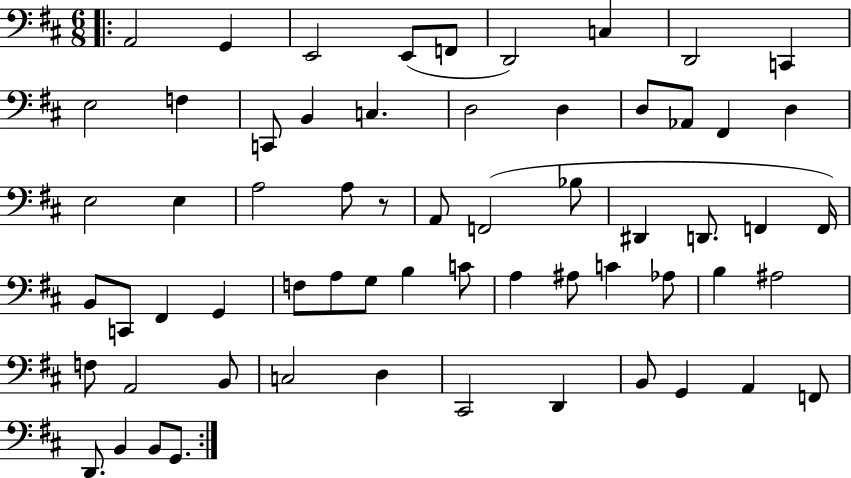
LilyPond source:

{
  \clef bass
  \numericTimeSignature
  \time 6/8
  \key d \major
  \repeat volta 2 { \bar ".|:" a,2 g,4 | e,2 e,8( f,8 | d,2) c4 | d,2 c,4 | \break e2 f4 | c,8 b,4 c4. | d2 d4 | d8 aes,8 fis,4 d4 | \break e2 e4 | a2 a8 r8 | a,8 f,2( bes8 | dis,4 d,8. f,4 f,16) | \break b,8 c,8 fis,4 g,4 | f8 a8 g8 b4 c'8 | a4 ais8 c'4 aes8 | b4 ais2 | \break f8 a,2 b,8 | c2 d4 | cis,2 d,4 | b,8 g,4 a,4 f,8 | \break d,8. b,4 b,8 g,8. | }
}